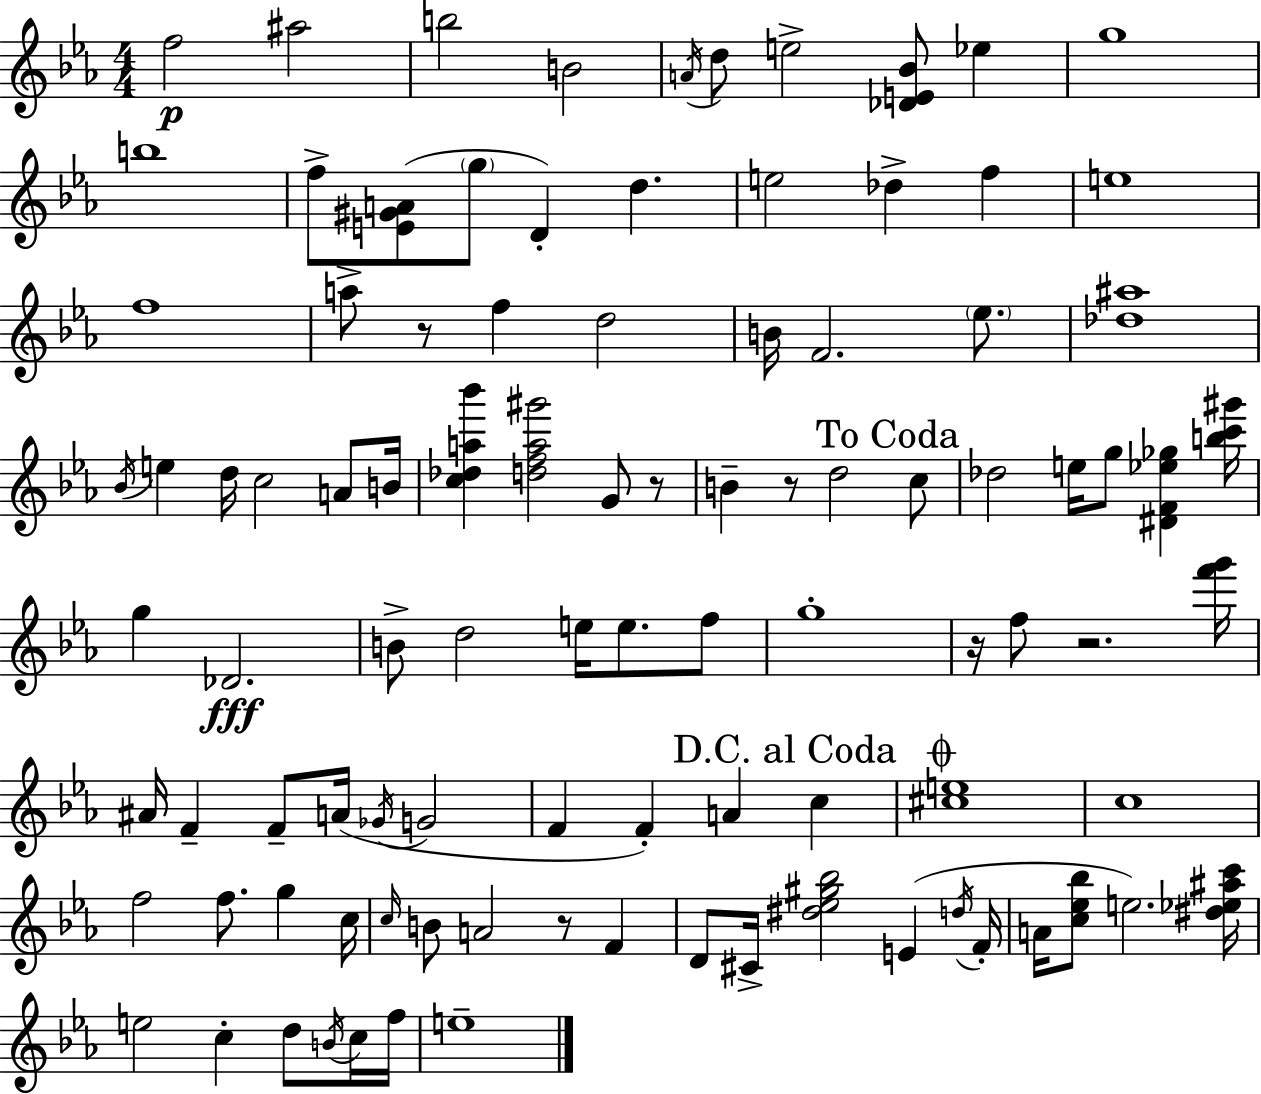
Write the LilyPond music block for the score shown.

{
  \clef treble
  \numericTimeSignature
  \time 4/4
  \key ees \major
  f''2\p ais''2 | b''2 b'2 | \acciaccatura { a'16 } d''8 e''2-> <des' e' bes'>8 ees''4 | g''1 | \break b''1 | f''8-> <e' gis' a'>8( \parenthesize g''8 d'4-.) d''4. | e''2 des''4-> f''4 | e''1 | \break f''1 | a''8-> r8 f''4 d''2 | b'16 f'2. \parenthesize ees''8. | <des'' ais''>1 | \break \acciaccatura { bes'16 } e''4 d''16 c''2 a'8 b'16 | <c'' des'' a'' bes'''>4 <d'' f'' a'' gis'''>2 g'8 r8 | b'4-- r8 d''2 c''8 | \once \override Score.RehearsalMark.break-visibility = #begin-of-line-invisible \once \override Score.RehearsalMark.self-alignment-X = #RIGHT \mark "To Coda" des''2 e''16 g''8 <dis' f' ees'' ges''>4 <b'' c''' gis'''>16 | \break g''4 des'2.\fff | b'8-> d''2 e''16 e''8. f''8 | g''1-. | r16 f''8 r2. <f''' g'''>16 | \break ais'16 f'4-- f'8-- a'16( \acciaccatura { ges'16 } g'2 | f'4 f'4-.) a'4 c''4 | \once \override Score.RehearsalMark.break-visibility = #begin-of-line-invisible \once \override Score.RehearsalMark.self-alignment-X = #RIGHT \mark "D.C. al Coda" <>^\markup { \musicglyph "scripts.coda" } <cis'' e''>1 | c''1 | \break f''2 f''8. g''4 c''16 | \grace { c''16 } b'8 a'2 r8 f'4 | d'8 cis'16-> <dis'' ees'' gis'' bes''>2 e'4( \acciaccatura { d''16 } f'16-. | a'16 <c'' ees'' bes''>8 e''2.) <dis'' ees'' ais'' c'''>16 | \break e''2 c''4-. d''8 \acciaccatura { b'16 } c''16 f''16 | e''1-- | \bar "|."
}